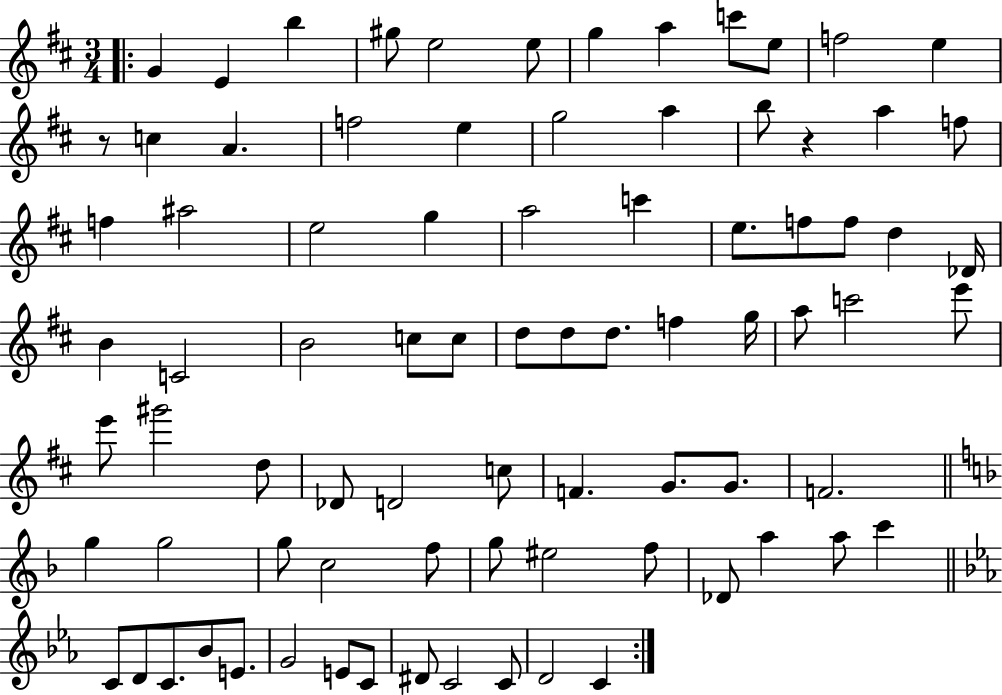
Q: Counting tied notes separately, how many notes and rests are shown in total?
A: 82